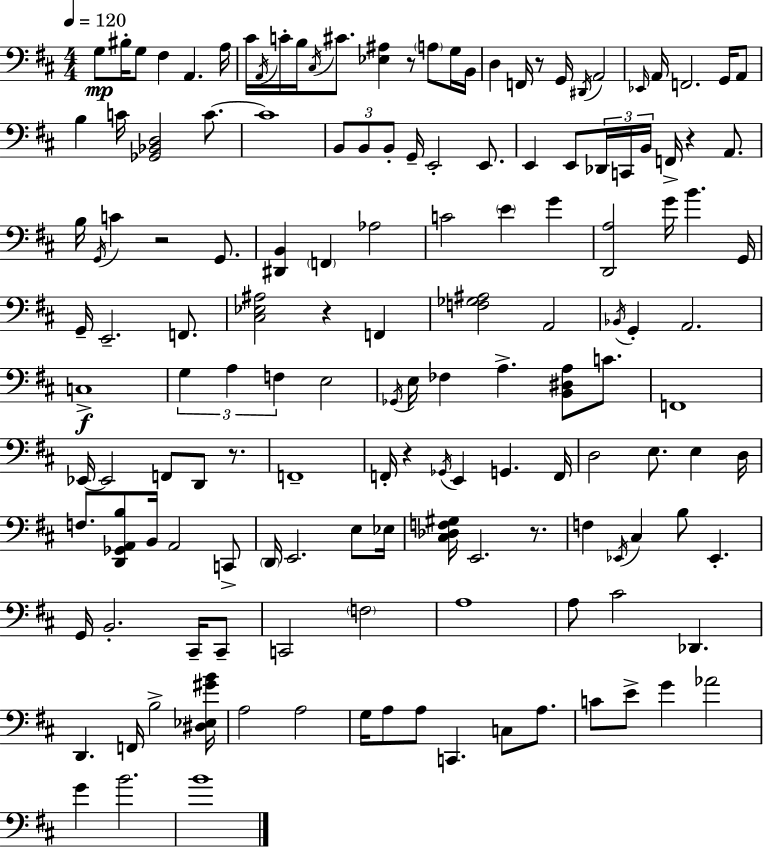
X:1
T:
M:4/4
L:1/8
Q:1/4=120
K:D clef=bass
!mp!G, .^B,/2 G, F,2 A,,3 A,/2 | C/2 {/A,,/2} .=C/2 B,/2 {/^C,/2} ^C3/2 [_E,^A,]2 z =A, G,/2 B,,/2 | D,2 =F,,/2 z G,,/2 {/^D,,/2} A,,4 | {_E,,/2} A,,/2 =F,,6 G,,/2 A,, |
B,2 =C/2 [_G,,_B,,D,]4 =C3/2- | =C8 | (3B,, B,, .B,, !tenuto!G,,/2 .E,,4 E,,3/2 | E,,2 E,, (3_D,,/2 =C,,/2 B,,/2 !accent!=F,,/2 z2 A,,3/2 |
B,/2 {/G,,/2} =C2 z4 G,,3/2 | [^D,,B,,]2 =F,,2 _A,4 | =C4 E2 G2 | [D,,A,]4 G/2 B3 G,,/2 |
!tenuto!G,,/2 !tenuto!E,,6 =F,,3/2 | [C,_E,^A,]4 z2 =F,,2 | [=F,_G,^A,]4 =A,,4 | {/_B,,/2} .G,,2 A,,6 |
!f!!accent!=C,8 | (3G,2 A,2 =F,2 E,4 | {/_G,,/2} E,/2 _F,2 !accent!A,3 [B,,^D,A,] =C3/2 | =F,,8 |
_E,,/2- _E,,4 =F,, D,, z3/2 | !tenuto!=F,,8 | .=F,,/2 z2 {/_G,,/2} E,,2 =G,,3 =F,,/2 | D,4 E,3/2 E,2 D,/2 |
=F,3/2 [D,,_G,,A,,B,] B,,/2 A,,4 !accent!=C,, | D,,/2 E,,6 E, _E,/2 | [C,_D,=F,^G,]/2 E,,6 z3/2 | =F,2 {/_E,,/2} C,2 B, ._E,,3 |
G,,/2 .B,,6 !tenuto!C,,/2 !tenuto!C,, | =C,,4 =F,4 | A,8 | A, C4 _D,,3 |
D,,3 =F,,/2 !accent!B,4 [^D,_E,^GB]/2 | A,4 A,4 | G,/2 A, A, =C,,3 =C, A,3/2 | =C !accent!E G2 _A4 |
G2 B6 | B8 |]